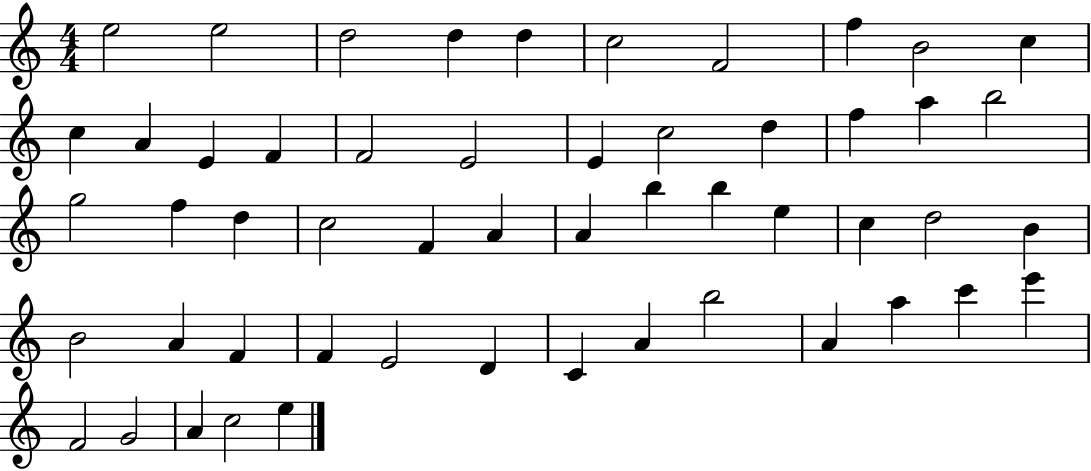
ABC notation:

X:1
T:
M:4/4
L:1/8
K:C
e4 e4 | d4 d2 d2 | c4 F4 | f2 B4 c2 |
c2 A2 E2 F2 | F4 E4 | E2 c4 d2 | f2 a2 b4 |
g4 f2 d2 | c4 F2 A2 | A2 b2 b2 e2 | c2 d4 B2 |
B4 A2 F2 | F2 E4 D2 | C2 A2 b4 | A2 a2 c'2 e'2 |
F4 G4 | A2 c4 e2 |]